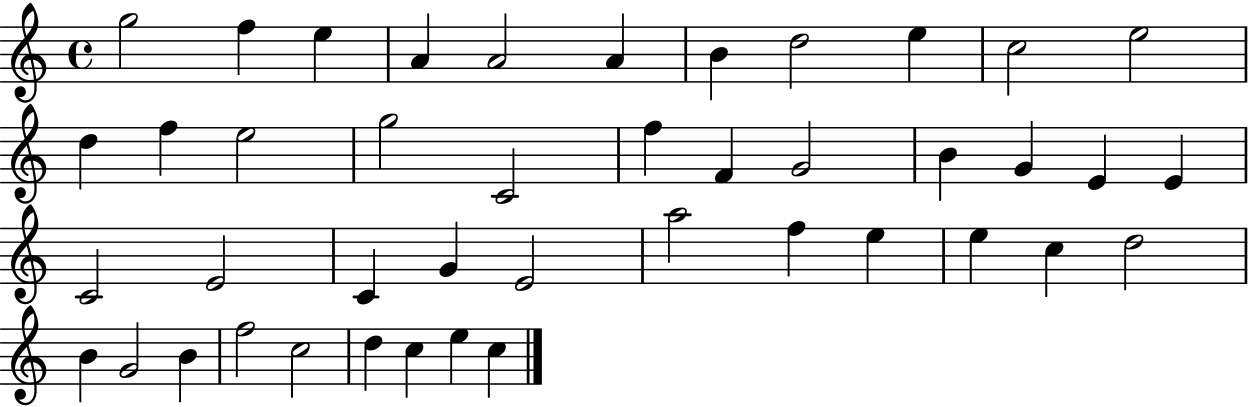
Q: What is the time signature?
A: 4/4